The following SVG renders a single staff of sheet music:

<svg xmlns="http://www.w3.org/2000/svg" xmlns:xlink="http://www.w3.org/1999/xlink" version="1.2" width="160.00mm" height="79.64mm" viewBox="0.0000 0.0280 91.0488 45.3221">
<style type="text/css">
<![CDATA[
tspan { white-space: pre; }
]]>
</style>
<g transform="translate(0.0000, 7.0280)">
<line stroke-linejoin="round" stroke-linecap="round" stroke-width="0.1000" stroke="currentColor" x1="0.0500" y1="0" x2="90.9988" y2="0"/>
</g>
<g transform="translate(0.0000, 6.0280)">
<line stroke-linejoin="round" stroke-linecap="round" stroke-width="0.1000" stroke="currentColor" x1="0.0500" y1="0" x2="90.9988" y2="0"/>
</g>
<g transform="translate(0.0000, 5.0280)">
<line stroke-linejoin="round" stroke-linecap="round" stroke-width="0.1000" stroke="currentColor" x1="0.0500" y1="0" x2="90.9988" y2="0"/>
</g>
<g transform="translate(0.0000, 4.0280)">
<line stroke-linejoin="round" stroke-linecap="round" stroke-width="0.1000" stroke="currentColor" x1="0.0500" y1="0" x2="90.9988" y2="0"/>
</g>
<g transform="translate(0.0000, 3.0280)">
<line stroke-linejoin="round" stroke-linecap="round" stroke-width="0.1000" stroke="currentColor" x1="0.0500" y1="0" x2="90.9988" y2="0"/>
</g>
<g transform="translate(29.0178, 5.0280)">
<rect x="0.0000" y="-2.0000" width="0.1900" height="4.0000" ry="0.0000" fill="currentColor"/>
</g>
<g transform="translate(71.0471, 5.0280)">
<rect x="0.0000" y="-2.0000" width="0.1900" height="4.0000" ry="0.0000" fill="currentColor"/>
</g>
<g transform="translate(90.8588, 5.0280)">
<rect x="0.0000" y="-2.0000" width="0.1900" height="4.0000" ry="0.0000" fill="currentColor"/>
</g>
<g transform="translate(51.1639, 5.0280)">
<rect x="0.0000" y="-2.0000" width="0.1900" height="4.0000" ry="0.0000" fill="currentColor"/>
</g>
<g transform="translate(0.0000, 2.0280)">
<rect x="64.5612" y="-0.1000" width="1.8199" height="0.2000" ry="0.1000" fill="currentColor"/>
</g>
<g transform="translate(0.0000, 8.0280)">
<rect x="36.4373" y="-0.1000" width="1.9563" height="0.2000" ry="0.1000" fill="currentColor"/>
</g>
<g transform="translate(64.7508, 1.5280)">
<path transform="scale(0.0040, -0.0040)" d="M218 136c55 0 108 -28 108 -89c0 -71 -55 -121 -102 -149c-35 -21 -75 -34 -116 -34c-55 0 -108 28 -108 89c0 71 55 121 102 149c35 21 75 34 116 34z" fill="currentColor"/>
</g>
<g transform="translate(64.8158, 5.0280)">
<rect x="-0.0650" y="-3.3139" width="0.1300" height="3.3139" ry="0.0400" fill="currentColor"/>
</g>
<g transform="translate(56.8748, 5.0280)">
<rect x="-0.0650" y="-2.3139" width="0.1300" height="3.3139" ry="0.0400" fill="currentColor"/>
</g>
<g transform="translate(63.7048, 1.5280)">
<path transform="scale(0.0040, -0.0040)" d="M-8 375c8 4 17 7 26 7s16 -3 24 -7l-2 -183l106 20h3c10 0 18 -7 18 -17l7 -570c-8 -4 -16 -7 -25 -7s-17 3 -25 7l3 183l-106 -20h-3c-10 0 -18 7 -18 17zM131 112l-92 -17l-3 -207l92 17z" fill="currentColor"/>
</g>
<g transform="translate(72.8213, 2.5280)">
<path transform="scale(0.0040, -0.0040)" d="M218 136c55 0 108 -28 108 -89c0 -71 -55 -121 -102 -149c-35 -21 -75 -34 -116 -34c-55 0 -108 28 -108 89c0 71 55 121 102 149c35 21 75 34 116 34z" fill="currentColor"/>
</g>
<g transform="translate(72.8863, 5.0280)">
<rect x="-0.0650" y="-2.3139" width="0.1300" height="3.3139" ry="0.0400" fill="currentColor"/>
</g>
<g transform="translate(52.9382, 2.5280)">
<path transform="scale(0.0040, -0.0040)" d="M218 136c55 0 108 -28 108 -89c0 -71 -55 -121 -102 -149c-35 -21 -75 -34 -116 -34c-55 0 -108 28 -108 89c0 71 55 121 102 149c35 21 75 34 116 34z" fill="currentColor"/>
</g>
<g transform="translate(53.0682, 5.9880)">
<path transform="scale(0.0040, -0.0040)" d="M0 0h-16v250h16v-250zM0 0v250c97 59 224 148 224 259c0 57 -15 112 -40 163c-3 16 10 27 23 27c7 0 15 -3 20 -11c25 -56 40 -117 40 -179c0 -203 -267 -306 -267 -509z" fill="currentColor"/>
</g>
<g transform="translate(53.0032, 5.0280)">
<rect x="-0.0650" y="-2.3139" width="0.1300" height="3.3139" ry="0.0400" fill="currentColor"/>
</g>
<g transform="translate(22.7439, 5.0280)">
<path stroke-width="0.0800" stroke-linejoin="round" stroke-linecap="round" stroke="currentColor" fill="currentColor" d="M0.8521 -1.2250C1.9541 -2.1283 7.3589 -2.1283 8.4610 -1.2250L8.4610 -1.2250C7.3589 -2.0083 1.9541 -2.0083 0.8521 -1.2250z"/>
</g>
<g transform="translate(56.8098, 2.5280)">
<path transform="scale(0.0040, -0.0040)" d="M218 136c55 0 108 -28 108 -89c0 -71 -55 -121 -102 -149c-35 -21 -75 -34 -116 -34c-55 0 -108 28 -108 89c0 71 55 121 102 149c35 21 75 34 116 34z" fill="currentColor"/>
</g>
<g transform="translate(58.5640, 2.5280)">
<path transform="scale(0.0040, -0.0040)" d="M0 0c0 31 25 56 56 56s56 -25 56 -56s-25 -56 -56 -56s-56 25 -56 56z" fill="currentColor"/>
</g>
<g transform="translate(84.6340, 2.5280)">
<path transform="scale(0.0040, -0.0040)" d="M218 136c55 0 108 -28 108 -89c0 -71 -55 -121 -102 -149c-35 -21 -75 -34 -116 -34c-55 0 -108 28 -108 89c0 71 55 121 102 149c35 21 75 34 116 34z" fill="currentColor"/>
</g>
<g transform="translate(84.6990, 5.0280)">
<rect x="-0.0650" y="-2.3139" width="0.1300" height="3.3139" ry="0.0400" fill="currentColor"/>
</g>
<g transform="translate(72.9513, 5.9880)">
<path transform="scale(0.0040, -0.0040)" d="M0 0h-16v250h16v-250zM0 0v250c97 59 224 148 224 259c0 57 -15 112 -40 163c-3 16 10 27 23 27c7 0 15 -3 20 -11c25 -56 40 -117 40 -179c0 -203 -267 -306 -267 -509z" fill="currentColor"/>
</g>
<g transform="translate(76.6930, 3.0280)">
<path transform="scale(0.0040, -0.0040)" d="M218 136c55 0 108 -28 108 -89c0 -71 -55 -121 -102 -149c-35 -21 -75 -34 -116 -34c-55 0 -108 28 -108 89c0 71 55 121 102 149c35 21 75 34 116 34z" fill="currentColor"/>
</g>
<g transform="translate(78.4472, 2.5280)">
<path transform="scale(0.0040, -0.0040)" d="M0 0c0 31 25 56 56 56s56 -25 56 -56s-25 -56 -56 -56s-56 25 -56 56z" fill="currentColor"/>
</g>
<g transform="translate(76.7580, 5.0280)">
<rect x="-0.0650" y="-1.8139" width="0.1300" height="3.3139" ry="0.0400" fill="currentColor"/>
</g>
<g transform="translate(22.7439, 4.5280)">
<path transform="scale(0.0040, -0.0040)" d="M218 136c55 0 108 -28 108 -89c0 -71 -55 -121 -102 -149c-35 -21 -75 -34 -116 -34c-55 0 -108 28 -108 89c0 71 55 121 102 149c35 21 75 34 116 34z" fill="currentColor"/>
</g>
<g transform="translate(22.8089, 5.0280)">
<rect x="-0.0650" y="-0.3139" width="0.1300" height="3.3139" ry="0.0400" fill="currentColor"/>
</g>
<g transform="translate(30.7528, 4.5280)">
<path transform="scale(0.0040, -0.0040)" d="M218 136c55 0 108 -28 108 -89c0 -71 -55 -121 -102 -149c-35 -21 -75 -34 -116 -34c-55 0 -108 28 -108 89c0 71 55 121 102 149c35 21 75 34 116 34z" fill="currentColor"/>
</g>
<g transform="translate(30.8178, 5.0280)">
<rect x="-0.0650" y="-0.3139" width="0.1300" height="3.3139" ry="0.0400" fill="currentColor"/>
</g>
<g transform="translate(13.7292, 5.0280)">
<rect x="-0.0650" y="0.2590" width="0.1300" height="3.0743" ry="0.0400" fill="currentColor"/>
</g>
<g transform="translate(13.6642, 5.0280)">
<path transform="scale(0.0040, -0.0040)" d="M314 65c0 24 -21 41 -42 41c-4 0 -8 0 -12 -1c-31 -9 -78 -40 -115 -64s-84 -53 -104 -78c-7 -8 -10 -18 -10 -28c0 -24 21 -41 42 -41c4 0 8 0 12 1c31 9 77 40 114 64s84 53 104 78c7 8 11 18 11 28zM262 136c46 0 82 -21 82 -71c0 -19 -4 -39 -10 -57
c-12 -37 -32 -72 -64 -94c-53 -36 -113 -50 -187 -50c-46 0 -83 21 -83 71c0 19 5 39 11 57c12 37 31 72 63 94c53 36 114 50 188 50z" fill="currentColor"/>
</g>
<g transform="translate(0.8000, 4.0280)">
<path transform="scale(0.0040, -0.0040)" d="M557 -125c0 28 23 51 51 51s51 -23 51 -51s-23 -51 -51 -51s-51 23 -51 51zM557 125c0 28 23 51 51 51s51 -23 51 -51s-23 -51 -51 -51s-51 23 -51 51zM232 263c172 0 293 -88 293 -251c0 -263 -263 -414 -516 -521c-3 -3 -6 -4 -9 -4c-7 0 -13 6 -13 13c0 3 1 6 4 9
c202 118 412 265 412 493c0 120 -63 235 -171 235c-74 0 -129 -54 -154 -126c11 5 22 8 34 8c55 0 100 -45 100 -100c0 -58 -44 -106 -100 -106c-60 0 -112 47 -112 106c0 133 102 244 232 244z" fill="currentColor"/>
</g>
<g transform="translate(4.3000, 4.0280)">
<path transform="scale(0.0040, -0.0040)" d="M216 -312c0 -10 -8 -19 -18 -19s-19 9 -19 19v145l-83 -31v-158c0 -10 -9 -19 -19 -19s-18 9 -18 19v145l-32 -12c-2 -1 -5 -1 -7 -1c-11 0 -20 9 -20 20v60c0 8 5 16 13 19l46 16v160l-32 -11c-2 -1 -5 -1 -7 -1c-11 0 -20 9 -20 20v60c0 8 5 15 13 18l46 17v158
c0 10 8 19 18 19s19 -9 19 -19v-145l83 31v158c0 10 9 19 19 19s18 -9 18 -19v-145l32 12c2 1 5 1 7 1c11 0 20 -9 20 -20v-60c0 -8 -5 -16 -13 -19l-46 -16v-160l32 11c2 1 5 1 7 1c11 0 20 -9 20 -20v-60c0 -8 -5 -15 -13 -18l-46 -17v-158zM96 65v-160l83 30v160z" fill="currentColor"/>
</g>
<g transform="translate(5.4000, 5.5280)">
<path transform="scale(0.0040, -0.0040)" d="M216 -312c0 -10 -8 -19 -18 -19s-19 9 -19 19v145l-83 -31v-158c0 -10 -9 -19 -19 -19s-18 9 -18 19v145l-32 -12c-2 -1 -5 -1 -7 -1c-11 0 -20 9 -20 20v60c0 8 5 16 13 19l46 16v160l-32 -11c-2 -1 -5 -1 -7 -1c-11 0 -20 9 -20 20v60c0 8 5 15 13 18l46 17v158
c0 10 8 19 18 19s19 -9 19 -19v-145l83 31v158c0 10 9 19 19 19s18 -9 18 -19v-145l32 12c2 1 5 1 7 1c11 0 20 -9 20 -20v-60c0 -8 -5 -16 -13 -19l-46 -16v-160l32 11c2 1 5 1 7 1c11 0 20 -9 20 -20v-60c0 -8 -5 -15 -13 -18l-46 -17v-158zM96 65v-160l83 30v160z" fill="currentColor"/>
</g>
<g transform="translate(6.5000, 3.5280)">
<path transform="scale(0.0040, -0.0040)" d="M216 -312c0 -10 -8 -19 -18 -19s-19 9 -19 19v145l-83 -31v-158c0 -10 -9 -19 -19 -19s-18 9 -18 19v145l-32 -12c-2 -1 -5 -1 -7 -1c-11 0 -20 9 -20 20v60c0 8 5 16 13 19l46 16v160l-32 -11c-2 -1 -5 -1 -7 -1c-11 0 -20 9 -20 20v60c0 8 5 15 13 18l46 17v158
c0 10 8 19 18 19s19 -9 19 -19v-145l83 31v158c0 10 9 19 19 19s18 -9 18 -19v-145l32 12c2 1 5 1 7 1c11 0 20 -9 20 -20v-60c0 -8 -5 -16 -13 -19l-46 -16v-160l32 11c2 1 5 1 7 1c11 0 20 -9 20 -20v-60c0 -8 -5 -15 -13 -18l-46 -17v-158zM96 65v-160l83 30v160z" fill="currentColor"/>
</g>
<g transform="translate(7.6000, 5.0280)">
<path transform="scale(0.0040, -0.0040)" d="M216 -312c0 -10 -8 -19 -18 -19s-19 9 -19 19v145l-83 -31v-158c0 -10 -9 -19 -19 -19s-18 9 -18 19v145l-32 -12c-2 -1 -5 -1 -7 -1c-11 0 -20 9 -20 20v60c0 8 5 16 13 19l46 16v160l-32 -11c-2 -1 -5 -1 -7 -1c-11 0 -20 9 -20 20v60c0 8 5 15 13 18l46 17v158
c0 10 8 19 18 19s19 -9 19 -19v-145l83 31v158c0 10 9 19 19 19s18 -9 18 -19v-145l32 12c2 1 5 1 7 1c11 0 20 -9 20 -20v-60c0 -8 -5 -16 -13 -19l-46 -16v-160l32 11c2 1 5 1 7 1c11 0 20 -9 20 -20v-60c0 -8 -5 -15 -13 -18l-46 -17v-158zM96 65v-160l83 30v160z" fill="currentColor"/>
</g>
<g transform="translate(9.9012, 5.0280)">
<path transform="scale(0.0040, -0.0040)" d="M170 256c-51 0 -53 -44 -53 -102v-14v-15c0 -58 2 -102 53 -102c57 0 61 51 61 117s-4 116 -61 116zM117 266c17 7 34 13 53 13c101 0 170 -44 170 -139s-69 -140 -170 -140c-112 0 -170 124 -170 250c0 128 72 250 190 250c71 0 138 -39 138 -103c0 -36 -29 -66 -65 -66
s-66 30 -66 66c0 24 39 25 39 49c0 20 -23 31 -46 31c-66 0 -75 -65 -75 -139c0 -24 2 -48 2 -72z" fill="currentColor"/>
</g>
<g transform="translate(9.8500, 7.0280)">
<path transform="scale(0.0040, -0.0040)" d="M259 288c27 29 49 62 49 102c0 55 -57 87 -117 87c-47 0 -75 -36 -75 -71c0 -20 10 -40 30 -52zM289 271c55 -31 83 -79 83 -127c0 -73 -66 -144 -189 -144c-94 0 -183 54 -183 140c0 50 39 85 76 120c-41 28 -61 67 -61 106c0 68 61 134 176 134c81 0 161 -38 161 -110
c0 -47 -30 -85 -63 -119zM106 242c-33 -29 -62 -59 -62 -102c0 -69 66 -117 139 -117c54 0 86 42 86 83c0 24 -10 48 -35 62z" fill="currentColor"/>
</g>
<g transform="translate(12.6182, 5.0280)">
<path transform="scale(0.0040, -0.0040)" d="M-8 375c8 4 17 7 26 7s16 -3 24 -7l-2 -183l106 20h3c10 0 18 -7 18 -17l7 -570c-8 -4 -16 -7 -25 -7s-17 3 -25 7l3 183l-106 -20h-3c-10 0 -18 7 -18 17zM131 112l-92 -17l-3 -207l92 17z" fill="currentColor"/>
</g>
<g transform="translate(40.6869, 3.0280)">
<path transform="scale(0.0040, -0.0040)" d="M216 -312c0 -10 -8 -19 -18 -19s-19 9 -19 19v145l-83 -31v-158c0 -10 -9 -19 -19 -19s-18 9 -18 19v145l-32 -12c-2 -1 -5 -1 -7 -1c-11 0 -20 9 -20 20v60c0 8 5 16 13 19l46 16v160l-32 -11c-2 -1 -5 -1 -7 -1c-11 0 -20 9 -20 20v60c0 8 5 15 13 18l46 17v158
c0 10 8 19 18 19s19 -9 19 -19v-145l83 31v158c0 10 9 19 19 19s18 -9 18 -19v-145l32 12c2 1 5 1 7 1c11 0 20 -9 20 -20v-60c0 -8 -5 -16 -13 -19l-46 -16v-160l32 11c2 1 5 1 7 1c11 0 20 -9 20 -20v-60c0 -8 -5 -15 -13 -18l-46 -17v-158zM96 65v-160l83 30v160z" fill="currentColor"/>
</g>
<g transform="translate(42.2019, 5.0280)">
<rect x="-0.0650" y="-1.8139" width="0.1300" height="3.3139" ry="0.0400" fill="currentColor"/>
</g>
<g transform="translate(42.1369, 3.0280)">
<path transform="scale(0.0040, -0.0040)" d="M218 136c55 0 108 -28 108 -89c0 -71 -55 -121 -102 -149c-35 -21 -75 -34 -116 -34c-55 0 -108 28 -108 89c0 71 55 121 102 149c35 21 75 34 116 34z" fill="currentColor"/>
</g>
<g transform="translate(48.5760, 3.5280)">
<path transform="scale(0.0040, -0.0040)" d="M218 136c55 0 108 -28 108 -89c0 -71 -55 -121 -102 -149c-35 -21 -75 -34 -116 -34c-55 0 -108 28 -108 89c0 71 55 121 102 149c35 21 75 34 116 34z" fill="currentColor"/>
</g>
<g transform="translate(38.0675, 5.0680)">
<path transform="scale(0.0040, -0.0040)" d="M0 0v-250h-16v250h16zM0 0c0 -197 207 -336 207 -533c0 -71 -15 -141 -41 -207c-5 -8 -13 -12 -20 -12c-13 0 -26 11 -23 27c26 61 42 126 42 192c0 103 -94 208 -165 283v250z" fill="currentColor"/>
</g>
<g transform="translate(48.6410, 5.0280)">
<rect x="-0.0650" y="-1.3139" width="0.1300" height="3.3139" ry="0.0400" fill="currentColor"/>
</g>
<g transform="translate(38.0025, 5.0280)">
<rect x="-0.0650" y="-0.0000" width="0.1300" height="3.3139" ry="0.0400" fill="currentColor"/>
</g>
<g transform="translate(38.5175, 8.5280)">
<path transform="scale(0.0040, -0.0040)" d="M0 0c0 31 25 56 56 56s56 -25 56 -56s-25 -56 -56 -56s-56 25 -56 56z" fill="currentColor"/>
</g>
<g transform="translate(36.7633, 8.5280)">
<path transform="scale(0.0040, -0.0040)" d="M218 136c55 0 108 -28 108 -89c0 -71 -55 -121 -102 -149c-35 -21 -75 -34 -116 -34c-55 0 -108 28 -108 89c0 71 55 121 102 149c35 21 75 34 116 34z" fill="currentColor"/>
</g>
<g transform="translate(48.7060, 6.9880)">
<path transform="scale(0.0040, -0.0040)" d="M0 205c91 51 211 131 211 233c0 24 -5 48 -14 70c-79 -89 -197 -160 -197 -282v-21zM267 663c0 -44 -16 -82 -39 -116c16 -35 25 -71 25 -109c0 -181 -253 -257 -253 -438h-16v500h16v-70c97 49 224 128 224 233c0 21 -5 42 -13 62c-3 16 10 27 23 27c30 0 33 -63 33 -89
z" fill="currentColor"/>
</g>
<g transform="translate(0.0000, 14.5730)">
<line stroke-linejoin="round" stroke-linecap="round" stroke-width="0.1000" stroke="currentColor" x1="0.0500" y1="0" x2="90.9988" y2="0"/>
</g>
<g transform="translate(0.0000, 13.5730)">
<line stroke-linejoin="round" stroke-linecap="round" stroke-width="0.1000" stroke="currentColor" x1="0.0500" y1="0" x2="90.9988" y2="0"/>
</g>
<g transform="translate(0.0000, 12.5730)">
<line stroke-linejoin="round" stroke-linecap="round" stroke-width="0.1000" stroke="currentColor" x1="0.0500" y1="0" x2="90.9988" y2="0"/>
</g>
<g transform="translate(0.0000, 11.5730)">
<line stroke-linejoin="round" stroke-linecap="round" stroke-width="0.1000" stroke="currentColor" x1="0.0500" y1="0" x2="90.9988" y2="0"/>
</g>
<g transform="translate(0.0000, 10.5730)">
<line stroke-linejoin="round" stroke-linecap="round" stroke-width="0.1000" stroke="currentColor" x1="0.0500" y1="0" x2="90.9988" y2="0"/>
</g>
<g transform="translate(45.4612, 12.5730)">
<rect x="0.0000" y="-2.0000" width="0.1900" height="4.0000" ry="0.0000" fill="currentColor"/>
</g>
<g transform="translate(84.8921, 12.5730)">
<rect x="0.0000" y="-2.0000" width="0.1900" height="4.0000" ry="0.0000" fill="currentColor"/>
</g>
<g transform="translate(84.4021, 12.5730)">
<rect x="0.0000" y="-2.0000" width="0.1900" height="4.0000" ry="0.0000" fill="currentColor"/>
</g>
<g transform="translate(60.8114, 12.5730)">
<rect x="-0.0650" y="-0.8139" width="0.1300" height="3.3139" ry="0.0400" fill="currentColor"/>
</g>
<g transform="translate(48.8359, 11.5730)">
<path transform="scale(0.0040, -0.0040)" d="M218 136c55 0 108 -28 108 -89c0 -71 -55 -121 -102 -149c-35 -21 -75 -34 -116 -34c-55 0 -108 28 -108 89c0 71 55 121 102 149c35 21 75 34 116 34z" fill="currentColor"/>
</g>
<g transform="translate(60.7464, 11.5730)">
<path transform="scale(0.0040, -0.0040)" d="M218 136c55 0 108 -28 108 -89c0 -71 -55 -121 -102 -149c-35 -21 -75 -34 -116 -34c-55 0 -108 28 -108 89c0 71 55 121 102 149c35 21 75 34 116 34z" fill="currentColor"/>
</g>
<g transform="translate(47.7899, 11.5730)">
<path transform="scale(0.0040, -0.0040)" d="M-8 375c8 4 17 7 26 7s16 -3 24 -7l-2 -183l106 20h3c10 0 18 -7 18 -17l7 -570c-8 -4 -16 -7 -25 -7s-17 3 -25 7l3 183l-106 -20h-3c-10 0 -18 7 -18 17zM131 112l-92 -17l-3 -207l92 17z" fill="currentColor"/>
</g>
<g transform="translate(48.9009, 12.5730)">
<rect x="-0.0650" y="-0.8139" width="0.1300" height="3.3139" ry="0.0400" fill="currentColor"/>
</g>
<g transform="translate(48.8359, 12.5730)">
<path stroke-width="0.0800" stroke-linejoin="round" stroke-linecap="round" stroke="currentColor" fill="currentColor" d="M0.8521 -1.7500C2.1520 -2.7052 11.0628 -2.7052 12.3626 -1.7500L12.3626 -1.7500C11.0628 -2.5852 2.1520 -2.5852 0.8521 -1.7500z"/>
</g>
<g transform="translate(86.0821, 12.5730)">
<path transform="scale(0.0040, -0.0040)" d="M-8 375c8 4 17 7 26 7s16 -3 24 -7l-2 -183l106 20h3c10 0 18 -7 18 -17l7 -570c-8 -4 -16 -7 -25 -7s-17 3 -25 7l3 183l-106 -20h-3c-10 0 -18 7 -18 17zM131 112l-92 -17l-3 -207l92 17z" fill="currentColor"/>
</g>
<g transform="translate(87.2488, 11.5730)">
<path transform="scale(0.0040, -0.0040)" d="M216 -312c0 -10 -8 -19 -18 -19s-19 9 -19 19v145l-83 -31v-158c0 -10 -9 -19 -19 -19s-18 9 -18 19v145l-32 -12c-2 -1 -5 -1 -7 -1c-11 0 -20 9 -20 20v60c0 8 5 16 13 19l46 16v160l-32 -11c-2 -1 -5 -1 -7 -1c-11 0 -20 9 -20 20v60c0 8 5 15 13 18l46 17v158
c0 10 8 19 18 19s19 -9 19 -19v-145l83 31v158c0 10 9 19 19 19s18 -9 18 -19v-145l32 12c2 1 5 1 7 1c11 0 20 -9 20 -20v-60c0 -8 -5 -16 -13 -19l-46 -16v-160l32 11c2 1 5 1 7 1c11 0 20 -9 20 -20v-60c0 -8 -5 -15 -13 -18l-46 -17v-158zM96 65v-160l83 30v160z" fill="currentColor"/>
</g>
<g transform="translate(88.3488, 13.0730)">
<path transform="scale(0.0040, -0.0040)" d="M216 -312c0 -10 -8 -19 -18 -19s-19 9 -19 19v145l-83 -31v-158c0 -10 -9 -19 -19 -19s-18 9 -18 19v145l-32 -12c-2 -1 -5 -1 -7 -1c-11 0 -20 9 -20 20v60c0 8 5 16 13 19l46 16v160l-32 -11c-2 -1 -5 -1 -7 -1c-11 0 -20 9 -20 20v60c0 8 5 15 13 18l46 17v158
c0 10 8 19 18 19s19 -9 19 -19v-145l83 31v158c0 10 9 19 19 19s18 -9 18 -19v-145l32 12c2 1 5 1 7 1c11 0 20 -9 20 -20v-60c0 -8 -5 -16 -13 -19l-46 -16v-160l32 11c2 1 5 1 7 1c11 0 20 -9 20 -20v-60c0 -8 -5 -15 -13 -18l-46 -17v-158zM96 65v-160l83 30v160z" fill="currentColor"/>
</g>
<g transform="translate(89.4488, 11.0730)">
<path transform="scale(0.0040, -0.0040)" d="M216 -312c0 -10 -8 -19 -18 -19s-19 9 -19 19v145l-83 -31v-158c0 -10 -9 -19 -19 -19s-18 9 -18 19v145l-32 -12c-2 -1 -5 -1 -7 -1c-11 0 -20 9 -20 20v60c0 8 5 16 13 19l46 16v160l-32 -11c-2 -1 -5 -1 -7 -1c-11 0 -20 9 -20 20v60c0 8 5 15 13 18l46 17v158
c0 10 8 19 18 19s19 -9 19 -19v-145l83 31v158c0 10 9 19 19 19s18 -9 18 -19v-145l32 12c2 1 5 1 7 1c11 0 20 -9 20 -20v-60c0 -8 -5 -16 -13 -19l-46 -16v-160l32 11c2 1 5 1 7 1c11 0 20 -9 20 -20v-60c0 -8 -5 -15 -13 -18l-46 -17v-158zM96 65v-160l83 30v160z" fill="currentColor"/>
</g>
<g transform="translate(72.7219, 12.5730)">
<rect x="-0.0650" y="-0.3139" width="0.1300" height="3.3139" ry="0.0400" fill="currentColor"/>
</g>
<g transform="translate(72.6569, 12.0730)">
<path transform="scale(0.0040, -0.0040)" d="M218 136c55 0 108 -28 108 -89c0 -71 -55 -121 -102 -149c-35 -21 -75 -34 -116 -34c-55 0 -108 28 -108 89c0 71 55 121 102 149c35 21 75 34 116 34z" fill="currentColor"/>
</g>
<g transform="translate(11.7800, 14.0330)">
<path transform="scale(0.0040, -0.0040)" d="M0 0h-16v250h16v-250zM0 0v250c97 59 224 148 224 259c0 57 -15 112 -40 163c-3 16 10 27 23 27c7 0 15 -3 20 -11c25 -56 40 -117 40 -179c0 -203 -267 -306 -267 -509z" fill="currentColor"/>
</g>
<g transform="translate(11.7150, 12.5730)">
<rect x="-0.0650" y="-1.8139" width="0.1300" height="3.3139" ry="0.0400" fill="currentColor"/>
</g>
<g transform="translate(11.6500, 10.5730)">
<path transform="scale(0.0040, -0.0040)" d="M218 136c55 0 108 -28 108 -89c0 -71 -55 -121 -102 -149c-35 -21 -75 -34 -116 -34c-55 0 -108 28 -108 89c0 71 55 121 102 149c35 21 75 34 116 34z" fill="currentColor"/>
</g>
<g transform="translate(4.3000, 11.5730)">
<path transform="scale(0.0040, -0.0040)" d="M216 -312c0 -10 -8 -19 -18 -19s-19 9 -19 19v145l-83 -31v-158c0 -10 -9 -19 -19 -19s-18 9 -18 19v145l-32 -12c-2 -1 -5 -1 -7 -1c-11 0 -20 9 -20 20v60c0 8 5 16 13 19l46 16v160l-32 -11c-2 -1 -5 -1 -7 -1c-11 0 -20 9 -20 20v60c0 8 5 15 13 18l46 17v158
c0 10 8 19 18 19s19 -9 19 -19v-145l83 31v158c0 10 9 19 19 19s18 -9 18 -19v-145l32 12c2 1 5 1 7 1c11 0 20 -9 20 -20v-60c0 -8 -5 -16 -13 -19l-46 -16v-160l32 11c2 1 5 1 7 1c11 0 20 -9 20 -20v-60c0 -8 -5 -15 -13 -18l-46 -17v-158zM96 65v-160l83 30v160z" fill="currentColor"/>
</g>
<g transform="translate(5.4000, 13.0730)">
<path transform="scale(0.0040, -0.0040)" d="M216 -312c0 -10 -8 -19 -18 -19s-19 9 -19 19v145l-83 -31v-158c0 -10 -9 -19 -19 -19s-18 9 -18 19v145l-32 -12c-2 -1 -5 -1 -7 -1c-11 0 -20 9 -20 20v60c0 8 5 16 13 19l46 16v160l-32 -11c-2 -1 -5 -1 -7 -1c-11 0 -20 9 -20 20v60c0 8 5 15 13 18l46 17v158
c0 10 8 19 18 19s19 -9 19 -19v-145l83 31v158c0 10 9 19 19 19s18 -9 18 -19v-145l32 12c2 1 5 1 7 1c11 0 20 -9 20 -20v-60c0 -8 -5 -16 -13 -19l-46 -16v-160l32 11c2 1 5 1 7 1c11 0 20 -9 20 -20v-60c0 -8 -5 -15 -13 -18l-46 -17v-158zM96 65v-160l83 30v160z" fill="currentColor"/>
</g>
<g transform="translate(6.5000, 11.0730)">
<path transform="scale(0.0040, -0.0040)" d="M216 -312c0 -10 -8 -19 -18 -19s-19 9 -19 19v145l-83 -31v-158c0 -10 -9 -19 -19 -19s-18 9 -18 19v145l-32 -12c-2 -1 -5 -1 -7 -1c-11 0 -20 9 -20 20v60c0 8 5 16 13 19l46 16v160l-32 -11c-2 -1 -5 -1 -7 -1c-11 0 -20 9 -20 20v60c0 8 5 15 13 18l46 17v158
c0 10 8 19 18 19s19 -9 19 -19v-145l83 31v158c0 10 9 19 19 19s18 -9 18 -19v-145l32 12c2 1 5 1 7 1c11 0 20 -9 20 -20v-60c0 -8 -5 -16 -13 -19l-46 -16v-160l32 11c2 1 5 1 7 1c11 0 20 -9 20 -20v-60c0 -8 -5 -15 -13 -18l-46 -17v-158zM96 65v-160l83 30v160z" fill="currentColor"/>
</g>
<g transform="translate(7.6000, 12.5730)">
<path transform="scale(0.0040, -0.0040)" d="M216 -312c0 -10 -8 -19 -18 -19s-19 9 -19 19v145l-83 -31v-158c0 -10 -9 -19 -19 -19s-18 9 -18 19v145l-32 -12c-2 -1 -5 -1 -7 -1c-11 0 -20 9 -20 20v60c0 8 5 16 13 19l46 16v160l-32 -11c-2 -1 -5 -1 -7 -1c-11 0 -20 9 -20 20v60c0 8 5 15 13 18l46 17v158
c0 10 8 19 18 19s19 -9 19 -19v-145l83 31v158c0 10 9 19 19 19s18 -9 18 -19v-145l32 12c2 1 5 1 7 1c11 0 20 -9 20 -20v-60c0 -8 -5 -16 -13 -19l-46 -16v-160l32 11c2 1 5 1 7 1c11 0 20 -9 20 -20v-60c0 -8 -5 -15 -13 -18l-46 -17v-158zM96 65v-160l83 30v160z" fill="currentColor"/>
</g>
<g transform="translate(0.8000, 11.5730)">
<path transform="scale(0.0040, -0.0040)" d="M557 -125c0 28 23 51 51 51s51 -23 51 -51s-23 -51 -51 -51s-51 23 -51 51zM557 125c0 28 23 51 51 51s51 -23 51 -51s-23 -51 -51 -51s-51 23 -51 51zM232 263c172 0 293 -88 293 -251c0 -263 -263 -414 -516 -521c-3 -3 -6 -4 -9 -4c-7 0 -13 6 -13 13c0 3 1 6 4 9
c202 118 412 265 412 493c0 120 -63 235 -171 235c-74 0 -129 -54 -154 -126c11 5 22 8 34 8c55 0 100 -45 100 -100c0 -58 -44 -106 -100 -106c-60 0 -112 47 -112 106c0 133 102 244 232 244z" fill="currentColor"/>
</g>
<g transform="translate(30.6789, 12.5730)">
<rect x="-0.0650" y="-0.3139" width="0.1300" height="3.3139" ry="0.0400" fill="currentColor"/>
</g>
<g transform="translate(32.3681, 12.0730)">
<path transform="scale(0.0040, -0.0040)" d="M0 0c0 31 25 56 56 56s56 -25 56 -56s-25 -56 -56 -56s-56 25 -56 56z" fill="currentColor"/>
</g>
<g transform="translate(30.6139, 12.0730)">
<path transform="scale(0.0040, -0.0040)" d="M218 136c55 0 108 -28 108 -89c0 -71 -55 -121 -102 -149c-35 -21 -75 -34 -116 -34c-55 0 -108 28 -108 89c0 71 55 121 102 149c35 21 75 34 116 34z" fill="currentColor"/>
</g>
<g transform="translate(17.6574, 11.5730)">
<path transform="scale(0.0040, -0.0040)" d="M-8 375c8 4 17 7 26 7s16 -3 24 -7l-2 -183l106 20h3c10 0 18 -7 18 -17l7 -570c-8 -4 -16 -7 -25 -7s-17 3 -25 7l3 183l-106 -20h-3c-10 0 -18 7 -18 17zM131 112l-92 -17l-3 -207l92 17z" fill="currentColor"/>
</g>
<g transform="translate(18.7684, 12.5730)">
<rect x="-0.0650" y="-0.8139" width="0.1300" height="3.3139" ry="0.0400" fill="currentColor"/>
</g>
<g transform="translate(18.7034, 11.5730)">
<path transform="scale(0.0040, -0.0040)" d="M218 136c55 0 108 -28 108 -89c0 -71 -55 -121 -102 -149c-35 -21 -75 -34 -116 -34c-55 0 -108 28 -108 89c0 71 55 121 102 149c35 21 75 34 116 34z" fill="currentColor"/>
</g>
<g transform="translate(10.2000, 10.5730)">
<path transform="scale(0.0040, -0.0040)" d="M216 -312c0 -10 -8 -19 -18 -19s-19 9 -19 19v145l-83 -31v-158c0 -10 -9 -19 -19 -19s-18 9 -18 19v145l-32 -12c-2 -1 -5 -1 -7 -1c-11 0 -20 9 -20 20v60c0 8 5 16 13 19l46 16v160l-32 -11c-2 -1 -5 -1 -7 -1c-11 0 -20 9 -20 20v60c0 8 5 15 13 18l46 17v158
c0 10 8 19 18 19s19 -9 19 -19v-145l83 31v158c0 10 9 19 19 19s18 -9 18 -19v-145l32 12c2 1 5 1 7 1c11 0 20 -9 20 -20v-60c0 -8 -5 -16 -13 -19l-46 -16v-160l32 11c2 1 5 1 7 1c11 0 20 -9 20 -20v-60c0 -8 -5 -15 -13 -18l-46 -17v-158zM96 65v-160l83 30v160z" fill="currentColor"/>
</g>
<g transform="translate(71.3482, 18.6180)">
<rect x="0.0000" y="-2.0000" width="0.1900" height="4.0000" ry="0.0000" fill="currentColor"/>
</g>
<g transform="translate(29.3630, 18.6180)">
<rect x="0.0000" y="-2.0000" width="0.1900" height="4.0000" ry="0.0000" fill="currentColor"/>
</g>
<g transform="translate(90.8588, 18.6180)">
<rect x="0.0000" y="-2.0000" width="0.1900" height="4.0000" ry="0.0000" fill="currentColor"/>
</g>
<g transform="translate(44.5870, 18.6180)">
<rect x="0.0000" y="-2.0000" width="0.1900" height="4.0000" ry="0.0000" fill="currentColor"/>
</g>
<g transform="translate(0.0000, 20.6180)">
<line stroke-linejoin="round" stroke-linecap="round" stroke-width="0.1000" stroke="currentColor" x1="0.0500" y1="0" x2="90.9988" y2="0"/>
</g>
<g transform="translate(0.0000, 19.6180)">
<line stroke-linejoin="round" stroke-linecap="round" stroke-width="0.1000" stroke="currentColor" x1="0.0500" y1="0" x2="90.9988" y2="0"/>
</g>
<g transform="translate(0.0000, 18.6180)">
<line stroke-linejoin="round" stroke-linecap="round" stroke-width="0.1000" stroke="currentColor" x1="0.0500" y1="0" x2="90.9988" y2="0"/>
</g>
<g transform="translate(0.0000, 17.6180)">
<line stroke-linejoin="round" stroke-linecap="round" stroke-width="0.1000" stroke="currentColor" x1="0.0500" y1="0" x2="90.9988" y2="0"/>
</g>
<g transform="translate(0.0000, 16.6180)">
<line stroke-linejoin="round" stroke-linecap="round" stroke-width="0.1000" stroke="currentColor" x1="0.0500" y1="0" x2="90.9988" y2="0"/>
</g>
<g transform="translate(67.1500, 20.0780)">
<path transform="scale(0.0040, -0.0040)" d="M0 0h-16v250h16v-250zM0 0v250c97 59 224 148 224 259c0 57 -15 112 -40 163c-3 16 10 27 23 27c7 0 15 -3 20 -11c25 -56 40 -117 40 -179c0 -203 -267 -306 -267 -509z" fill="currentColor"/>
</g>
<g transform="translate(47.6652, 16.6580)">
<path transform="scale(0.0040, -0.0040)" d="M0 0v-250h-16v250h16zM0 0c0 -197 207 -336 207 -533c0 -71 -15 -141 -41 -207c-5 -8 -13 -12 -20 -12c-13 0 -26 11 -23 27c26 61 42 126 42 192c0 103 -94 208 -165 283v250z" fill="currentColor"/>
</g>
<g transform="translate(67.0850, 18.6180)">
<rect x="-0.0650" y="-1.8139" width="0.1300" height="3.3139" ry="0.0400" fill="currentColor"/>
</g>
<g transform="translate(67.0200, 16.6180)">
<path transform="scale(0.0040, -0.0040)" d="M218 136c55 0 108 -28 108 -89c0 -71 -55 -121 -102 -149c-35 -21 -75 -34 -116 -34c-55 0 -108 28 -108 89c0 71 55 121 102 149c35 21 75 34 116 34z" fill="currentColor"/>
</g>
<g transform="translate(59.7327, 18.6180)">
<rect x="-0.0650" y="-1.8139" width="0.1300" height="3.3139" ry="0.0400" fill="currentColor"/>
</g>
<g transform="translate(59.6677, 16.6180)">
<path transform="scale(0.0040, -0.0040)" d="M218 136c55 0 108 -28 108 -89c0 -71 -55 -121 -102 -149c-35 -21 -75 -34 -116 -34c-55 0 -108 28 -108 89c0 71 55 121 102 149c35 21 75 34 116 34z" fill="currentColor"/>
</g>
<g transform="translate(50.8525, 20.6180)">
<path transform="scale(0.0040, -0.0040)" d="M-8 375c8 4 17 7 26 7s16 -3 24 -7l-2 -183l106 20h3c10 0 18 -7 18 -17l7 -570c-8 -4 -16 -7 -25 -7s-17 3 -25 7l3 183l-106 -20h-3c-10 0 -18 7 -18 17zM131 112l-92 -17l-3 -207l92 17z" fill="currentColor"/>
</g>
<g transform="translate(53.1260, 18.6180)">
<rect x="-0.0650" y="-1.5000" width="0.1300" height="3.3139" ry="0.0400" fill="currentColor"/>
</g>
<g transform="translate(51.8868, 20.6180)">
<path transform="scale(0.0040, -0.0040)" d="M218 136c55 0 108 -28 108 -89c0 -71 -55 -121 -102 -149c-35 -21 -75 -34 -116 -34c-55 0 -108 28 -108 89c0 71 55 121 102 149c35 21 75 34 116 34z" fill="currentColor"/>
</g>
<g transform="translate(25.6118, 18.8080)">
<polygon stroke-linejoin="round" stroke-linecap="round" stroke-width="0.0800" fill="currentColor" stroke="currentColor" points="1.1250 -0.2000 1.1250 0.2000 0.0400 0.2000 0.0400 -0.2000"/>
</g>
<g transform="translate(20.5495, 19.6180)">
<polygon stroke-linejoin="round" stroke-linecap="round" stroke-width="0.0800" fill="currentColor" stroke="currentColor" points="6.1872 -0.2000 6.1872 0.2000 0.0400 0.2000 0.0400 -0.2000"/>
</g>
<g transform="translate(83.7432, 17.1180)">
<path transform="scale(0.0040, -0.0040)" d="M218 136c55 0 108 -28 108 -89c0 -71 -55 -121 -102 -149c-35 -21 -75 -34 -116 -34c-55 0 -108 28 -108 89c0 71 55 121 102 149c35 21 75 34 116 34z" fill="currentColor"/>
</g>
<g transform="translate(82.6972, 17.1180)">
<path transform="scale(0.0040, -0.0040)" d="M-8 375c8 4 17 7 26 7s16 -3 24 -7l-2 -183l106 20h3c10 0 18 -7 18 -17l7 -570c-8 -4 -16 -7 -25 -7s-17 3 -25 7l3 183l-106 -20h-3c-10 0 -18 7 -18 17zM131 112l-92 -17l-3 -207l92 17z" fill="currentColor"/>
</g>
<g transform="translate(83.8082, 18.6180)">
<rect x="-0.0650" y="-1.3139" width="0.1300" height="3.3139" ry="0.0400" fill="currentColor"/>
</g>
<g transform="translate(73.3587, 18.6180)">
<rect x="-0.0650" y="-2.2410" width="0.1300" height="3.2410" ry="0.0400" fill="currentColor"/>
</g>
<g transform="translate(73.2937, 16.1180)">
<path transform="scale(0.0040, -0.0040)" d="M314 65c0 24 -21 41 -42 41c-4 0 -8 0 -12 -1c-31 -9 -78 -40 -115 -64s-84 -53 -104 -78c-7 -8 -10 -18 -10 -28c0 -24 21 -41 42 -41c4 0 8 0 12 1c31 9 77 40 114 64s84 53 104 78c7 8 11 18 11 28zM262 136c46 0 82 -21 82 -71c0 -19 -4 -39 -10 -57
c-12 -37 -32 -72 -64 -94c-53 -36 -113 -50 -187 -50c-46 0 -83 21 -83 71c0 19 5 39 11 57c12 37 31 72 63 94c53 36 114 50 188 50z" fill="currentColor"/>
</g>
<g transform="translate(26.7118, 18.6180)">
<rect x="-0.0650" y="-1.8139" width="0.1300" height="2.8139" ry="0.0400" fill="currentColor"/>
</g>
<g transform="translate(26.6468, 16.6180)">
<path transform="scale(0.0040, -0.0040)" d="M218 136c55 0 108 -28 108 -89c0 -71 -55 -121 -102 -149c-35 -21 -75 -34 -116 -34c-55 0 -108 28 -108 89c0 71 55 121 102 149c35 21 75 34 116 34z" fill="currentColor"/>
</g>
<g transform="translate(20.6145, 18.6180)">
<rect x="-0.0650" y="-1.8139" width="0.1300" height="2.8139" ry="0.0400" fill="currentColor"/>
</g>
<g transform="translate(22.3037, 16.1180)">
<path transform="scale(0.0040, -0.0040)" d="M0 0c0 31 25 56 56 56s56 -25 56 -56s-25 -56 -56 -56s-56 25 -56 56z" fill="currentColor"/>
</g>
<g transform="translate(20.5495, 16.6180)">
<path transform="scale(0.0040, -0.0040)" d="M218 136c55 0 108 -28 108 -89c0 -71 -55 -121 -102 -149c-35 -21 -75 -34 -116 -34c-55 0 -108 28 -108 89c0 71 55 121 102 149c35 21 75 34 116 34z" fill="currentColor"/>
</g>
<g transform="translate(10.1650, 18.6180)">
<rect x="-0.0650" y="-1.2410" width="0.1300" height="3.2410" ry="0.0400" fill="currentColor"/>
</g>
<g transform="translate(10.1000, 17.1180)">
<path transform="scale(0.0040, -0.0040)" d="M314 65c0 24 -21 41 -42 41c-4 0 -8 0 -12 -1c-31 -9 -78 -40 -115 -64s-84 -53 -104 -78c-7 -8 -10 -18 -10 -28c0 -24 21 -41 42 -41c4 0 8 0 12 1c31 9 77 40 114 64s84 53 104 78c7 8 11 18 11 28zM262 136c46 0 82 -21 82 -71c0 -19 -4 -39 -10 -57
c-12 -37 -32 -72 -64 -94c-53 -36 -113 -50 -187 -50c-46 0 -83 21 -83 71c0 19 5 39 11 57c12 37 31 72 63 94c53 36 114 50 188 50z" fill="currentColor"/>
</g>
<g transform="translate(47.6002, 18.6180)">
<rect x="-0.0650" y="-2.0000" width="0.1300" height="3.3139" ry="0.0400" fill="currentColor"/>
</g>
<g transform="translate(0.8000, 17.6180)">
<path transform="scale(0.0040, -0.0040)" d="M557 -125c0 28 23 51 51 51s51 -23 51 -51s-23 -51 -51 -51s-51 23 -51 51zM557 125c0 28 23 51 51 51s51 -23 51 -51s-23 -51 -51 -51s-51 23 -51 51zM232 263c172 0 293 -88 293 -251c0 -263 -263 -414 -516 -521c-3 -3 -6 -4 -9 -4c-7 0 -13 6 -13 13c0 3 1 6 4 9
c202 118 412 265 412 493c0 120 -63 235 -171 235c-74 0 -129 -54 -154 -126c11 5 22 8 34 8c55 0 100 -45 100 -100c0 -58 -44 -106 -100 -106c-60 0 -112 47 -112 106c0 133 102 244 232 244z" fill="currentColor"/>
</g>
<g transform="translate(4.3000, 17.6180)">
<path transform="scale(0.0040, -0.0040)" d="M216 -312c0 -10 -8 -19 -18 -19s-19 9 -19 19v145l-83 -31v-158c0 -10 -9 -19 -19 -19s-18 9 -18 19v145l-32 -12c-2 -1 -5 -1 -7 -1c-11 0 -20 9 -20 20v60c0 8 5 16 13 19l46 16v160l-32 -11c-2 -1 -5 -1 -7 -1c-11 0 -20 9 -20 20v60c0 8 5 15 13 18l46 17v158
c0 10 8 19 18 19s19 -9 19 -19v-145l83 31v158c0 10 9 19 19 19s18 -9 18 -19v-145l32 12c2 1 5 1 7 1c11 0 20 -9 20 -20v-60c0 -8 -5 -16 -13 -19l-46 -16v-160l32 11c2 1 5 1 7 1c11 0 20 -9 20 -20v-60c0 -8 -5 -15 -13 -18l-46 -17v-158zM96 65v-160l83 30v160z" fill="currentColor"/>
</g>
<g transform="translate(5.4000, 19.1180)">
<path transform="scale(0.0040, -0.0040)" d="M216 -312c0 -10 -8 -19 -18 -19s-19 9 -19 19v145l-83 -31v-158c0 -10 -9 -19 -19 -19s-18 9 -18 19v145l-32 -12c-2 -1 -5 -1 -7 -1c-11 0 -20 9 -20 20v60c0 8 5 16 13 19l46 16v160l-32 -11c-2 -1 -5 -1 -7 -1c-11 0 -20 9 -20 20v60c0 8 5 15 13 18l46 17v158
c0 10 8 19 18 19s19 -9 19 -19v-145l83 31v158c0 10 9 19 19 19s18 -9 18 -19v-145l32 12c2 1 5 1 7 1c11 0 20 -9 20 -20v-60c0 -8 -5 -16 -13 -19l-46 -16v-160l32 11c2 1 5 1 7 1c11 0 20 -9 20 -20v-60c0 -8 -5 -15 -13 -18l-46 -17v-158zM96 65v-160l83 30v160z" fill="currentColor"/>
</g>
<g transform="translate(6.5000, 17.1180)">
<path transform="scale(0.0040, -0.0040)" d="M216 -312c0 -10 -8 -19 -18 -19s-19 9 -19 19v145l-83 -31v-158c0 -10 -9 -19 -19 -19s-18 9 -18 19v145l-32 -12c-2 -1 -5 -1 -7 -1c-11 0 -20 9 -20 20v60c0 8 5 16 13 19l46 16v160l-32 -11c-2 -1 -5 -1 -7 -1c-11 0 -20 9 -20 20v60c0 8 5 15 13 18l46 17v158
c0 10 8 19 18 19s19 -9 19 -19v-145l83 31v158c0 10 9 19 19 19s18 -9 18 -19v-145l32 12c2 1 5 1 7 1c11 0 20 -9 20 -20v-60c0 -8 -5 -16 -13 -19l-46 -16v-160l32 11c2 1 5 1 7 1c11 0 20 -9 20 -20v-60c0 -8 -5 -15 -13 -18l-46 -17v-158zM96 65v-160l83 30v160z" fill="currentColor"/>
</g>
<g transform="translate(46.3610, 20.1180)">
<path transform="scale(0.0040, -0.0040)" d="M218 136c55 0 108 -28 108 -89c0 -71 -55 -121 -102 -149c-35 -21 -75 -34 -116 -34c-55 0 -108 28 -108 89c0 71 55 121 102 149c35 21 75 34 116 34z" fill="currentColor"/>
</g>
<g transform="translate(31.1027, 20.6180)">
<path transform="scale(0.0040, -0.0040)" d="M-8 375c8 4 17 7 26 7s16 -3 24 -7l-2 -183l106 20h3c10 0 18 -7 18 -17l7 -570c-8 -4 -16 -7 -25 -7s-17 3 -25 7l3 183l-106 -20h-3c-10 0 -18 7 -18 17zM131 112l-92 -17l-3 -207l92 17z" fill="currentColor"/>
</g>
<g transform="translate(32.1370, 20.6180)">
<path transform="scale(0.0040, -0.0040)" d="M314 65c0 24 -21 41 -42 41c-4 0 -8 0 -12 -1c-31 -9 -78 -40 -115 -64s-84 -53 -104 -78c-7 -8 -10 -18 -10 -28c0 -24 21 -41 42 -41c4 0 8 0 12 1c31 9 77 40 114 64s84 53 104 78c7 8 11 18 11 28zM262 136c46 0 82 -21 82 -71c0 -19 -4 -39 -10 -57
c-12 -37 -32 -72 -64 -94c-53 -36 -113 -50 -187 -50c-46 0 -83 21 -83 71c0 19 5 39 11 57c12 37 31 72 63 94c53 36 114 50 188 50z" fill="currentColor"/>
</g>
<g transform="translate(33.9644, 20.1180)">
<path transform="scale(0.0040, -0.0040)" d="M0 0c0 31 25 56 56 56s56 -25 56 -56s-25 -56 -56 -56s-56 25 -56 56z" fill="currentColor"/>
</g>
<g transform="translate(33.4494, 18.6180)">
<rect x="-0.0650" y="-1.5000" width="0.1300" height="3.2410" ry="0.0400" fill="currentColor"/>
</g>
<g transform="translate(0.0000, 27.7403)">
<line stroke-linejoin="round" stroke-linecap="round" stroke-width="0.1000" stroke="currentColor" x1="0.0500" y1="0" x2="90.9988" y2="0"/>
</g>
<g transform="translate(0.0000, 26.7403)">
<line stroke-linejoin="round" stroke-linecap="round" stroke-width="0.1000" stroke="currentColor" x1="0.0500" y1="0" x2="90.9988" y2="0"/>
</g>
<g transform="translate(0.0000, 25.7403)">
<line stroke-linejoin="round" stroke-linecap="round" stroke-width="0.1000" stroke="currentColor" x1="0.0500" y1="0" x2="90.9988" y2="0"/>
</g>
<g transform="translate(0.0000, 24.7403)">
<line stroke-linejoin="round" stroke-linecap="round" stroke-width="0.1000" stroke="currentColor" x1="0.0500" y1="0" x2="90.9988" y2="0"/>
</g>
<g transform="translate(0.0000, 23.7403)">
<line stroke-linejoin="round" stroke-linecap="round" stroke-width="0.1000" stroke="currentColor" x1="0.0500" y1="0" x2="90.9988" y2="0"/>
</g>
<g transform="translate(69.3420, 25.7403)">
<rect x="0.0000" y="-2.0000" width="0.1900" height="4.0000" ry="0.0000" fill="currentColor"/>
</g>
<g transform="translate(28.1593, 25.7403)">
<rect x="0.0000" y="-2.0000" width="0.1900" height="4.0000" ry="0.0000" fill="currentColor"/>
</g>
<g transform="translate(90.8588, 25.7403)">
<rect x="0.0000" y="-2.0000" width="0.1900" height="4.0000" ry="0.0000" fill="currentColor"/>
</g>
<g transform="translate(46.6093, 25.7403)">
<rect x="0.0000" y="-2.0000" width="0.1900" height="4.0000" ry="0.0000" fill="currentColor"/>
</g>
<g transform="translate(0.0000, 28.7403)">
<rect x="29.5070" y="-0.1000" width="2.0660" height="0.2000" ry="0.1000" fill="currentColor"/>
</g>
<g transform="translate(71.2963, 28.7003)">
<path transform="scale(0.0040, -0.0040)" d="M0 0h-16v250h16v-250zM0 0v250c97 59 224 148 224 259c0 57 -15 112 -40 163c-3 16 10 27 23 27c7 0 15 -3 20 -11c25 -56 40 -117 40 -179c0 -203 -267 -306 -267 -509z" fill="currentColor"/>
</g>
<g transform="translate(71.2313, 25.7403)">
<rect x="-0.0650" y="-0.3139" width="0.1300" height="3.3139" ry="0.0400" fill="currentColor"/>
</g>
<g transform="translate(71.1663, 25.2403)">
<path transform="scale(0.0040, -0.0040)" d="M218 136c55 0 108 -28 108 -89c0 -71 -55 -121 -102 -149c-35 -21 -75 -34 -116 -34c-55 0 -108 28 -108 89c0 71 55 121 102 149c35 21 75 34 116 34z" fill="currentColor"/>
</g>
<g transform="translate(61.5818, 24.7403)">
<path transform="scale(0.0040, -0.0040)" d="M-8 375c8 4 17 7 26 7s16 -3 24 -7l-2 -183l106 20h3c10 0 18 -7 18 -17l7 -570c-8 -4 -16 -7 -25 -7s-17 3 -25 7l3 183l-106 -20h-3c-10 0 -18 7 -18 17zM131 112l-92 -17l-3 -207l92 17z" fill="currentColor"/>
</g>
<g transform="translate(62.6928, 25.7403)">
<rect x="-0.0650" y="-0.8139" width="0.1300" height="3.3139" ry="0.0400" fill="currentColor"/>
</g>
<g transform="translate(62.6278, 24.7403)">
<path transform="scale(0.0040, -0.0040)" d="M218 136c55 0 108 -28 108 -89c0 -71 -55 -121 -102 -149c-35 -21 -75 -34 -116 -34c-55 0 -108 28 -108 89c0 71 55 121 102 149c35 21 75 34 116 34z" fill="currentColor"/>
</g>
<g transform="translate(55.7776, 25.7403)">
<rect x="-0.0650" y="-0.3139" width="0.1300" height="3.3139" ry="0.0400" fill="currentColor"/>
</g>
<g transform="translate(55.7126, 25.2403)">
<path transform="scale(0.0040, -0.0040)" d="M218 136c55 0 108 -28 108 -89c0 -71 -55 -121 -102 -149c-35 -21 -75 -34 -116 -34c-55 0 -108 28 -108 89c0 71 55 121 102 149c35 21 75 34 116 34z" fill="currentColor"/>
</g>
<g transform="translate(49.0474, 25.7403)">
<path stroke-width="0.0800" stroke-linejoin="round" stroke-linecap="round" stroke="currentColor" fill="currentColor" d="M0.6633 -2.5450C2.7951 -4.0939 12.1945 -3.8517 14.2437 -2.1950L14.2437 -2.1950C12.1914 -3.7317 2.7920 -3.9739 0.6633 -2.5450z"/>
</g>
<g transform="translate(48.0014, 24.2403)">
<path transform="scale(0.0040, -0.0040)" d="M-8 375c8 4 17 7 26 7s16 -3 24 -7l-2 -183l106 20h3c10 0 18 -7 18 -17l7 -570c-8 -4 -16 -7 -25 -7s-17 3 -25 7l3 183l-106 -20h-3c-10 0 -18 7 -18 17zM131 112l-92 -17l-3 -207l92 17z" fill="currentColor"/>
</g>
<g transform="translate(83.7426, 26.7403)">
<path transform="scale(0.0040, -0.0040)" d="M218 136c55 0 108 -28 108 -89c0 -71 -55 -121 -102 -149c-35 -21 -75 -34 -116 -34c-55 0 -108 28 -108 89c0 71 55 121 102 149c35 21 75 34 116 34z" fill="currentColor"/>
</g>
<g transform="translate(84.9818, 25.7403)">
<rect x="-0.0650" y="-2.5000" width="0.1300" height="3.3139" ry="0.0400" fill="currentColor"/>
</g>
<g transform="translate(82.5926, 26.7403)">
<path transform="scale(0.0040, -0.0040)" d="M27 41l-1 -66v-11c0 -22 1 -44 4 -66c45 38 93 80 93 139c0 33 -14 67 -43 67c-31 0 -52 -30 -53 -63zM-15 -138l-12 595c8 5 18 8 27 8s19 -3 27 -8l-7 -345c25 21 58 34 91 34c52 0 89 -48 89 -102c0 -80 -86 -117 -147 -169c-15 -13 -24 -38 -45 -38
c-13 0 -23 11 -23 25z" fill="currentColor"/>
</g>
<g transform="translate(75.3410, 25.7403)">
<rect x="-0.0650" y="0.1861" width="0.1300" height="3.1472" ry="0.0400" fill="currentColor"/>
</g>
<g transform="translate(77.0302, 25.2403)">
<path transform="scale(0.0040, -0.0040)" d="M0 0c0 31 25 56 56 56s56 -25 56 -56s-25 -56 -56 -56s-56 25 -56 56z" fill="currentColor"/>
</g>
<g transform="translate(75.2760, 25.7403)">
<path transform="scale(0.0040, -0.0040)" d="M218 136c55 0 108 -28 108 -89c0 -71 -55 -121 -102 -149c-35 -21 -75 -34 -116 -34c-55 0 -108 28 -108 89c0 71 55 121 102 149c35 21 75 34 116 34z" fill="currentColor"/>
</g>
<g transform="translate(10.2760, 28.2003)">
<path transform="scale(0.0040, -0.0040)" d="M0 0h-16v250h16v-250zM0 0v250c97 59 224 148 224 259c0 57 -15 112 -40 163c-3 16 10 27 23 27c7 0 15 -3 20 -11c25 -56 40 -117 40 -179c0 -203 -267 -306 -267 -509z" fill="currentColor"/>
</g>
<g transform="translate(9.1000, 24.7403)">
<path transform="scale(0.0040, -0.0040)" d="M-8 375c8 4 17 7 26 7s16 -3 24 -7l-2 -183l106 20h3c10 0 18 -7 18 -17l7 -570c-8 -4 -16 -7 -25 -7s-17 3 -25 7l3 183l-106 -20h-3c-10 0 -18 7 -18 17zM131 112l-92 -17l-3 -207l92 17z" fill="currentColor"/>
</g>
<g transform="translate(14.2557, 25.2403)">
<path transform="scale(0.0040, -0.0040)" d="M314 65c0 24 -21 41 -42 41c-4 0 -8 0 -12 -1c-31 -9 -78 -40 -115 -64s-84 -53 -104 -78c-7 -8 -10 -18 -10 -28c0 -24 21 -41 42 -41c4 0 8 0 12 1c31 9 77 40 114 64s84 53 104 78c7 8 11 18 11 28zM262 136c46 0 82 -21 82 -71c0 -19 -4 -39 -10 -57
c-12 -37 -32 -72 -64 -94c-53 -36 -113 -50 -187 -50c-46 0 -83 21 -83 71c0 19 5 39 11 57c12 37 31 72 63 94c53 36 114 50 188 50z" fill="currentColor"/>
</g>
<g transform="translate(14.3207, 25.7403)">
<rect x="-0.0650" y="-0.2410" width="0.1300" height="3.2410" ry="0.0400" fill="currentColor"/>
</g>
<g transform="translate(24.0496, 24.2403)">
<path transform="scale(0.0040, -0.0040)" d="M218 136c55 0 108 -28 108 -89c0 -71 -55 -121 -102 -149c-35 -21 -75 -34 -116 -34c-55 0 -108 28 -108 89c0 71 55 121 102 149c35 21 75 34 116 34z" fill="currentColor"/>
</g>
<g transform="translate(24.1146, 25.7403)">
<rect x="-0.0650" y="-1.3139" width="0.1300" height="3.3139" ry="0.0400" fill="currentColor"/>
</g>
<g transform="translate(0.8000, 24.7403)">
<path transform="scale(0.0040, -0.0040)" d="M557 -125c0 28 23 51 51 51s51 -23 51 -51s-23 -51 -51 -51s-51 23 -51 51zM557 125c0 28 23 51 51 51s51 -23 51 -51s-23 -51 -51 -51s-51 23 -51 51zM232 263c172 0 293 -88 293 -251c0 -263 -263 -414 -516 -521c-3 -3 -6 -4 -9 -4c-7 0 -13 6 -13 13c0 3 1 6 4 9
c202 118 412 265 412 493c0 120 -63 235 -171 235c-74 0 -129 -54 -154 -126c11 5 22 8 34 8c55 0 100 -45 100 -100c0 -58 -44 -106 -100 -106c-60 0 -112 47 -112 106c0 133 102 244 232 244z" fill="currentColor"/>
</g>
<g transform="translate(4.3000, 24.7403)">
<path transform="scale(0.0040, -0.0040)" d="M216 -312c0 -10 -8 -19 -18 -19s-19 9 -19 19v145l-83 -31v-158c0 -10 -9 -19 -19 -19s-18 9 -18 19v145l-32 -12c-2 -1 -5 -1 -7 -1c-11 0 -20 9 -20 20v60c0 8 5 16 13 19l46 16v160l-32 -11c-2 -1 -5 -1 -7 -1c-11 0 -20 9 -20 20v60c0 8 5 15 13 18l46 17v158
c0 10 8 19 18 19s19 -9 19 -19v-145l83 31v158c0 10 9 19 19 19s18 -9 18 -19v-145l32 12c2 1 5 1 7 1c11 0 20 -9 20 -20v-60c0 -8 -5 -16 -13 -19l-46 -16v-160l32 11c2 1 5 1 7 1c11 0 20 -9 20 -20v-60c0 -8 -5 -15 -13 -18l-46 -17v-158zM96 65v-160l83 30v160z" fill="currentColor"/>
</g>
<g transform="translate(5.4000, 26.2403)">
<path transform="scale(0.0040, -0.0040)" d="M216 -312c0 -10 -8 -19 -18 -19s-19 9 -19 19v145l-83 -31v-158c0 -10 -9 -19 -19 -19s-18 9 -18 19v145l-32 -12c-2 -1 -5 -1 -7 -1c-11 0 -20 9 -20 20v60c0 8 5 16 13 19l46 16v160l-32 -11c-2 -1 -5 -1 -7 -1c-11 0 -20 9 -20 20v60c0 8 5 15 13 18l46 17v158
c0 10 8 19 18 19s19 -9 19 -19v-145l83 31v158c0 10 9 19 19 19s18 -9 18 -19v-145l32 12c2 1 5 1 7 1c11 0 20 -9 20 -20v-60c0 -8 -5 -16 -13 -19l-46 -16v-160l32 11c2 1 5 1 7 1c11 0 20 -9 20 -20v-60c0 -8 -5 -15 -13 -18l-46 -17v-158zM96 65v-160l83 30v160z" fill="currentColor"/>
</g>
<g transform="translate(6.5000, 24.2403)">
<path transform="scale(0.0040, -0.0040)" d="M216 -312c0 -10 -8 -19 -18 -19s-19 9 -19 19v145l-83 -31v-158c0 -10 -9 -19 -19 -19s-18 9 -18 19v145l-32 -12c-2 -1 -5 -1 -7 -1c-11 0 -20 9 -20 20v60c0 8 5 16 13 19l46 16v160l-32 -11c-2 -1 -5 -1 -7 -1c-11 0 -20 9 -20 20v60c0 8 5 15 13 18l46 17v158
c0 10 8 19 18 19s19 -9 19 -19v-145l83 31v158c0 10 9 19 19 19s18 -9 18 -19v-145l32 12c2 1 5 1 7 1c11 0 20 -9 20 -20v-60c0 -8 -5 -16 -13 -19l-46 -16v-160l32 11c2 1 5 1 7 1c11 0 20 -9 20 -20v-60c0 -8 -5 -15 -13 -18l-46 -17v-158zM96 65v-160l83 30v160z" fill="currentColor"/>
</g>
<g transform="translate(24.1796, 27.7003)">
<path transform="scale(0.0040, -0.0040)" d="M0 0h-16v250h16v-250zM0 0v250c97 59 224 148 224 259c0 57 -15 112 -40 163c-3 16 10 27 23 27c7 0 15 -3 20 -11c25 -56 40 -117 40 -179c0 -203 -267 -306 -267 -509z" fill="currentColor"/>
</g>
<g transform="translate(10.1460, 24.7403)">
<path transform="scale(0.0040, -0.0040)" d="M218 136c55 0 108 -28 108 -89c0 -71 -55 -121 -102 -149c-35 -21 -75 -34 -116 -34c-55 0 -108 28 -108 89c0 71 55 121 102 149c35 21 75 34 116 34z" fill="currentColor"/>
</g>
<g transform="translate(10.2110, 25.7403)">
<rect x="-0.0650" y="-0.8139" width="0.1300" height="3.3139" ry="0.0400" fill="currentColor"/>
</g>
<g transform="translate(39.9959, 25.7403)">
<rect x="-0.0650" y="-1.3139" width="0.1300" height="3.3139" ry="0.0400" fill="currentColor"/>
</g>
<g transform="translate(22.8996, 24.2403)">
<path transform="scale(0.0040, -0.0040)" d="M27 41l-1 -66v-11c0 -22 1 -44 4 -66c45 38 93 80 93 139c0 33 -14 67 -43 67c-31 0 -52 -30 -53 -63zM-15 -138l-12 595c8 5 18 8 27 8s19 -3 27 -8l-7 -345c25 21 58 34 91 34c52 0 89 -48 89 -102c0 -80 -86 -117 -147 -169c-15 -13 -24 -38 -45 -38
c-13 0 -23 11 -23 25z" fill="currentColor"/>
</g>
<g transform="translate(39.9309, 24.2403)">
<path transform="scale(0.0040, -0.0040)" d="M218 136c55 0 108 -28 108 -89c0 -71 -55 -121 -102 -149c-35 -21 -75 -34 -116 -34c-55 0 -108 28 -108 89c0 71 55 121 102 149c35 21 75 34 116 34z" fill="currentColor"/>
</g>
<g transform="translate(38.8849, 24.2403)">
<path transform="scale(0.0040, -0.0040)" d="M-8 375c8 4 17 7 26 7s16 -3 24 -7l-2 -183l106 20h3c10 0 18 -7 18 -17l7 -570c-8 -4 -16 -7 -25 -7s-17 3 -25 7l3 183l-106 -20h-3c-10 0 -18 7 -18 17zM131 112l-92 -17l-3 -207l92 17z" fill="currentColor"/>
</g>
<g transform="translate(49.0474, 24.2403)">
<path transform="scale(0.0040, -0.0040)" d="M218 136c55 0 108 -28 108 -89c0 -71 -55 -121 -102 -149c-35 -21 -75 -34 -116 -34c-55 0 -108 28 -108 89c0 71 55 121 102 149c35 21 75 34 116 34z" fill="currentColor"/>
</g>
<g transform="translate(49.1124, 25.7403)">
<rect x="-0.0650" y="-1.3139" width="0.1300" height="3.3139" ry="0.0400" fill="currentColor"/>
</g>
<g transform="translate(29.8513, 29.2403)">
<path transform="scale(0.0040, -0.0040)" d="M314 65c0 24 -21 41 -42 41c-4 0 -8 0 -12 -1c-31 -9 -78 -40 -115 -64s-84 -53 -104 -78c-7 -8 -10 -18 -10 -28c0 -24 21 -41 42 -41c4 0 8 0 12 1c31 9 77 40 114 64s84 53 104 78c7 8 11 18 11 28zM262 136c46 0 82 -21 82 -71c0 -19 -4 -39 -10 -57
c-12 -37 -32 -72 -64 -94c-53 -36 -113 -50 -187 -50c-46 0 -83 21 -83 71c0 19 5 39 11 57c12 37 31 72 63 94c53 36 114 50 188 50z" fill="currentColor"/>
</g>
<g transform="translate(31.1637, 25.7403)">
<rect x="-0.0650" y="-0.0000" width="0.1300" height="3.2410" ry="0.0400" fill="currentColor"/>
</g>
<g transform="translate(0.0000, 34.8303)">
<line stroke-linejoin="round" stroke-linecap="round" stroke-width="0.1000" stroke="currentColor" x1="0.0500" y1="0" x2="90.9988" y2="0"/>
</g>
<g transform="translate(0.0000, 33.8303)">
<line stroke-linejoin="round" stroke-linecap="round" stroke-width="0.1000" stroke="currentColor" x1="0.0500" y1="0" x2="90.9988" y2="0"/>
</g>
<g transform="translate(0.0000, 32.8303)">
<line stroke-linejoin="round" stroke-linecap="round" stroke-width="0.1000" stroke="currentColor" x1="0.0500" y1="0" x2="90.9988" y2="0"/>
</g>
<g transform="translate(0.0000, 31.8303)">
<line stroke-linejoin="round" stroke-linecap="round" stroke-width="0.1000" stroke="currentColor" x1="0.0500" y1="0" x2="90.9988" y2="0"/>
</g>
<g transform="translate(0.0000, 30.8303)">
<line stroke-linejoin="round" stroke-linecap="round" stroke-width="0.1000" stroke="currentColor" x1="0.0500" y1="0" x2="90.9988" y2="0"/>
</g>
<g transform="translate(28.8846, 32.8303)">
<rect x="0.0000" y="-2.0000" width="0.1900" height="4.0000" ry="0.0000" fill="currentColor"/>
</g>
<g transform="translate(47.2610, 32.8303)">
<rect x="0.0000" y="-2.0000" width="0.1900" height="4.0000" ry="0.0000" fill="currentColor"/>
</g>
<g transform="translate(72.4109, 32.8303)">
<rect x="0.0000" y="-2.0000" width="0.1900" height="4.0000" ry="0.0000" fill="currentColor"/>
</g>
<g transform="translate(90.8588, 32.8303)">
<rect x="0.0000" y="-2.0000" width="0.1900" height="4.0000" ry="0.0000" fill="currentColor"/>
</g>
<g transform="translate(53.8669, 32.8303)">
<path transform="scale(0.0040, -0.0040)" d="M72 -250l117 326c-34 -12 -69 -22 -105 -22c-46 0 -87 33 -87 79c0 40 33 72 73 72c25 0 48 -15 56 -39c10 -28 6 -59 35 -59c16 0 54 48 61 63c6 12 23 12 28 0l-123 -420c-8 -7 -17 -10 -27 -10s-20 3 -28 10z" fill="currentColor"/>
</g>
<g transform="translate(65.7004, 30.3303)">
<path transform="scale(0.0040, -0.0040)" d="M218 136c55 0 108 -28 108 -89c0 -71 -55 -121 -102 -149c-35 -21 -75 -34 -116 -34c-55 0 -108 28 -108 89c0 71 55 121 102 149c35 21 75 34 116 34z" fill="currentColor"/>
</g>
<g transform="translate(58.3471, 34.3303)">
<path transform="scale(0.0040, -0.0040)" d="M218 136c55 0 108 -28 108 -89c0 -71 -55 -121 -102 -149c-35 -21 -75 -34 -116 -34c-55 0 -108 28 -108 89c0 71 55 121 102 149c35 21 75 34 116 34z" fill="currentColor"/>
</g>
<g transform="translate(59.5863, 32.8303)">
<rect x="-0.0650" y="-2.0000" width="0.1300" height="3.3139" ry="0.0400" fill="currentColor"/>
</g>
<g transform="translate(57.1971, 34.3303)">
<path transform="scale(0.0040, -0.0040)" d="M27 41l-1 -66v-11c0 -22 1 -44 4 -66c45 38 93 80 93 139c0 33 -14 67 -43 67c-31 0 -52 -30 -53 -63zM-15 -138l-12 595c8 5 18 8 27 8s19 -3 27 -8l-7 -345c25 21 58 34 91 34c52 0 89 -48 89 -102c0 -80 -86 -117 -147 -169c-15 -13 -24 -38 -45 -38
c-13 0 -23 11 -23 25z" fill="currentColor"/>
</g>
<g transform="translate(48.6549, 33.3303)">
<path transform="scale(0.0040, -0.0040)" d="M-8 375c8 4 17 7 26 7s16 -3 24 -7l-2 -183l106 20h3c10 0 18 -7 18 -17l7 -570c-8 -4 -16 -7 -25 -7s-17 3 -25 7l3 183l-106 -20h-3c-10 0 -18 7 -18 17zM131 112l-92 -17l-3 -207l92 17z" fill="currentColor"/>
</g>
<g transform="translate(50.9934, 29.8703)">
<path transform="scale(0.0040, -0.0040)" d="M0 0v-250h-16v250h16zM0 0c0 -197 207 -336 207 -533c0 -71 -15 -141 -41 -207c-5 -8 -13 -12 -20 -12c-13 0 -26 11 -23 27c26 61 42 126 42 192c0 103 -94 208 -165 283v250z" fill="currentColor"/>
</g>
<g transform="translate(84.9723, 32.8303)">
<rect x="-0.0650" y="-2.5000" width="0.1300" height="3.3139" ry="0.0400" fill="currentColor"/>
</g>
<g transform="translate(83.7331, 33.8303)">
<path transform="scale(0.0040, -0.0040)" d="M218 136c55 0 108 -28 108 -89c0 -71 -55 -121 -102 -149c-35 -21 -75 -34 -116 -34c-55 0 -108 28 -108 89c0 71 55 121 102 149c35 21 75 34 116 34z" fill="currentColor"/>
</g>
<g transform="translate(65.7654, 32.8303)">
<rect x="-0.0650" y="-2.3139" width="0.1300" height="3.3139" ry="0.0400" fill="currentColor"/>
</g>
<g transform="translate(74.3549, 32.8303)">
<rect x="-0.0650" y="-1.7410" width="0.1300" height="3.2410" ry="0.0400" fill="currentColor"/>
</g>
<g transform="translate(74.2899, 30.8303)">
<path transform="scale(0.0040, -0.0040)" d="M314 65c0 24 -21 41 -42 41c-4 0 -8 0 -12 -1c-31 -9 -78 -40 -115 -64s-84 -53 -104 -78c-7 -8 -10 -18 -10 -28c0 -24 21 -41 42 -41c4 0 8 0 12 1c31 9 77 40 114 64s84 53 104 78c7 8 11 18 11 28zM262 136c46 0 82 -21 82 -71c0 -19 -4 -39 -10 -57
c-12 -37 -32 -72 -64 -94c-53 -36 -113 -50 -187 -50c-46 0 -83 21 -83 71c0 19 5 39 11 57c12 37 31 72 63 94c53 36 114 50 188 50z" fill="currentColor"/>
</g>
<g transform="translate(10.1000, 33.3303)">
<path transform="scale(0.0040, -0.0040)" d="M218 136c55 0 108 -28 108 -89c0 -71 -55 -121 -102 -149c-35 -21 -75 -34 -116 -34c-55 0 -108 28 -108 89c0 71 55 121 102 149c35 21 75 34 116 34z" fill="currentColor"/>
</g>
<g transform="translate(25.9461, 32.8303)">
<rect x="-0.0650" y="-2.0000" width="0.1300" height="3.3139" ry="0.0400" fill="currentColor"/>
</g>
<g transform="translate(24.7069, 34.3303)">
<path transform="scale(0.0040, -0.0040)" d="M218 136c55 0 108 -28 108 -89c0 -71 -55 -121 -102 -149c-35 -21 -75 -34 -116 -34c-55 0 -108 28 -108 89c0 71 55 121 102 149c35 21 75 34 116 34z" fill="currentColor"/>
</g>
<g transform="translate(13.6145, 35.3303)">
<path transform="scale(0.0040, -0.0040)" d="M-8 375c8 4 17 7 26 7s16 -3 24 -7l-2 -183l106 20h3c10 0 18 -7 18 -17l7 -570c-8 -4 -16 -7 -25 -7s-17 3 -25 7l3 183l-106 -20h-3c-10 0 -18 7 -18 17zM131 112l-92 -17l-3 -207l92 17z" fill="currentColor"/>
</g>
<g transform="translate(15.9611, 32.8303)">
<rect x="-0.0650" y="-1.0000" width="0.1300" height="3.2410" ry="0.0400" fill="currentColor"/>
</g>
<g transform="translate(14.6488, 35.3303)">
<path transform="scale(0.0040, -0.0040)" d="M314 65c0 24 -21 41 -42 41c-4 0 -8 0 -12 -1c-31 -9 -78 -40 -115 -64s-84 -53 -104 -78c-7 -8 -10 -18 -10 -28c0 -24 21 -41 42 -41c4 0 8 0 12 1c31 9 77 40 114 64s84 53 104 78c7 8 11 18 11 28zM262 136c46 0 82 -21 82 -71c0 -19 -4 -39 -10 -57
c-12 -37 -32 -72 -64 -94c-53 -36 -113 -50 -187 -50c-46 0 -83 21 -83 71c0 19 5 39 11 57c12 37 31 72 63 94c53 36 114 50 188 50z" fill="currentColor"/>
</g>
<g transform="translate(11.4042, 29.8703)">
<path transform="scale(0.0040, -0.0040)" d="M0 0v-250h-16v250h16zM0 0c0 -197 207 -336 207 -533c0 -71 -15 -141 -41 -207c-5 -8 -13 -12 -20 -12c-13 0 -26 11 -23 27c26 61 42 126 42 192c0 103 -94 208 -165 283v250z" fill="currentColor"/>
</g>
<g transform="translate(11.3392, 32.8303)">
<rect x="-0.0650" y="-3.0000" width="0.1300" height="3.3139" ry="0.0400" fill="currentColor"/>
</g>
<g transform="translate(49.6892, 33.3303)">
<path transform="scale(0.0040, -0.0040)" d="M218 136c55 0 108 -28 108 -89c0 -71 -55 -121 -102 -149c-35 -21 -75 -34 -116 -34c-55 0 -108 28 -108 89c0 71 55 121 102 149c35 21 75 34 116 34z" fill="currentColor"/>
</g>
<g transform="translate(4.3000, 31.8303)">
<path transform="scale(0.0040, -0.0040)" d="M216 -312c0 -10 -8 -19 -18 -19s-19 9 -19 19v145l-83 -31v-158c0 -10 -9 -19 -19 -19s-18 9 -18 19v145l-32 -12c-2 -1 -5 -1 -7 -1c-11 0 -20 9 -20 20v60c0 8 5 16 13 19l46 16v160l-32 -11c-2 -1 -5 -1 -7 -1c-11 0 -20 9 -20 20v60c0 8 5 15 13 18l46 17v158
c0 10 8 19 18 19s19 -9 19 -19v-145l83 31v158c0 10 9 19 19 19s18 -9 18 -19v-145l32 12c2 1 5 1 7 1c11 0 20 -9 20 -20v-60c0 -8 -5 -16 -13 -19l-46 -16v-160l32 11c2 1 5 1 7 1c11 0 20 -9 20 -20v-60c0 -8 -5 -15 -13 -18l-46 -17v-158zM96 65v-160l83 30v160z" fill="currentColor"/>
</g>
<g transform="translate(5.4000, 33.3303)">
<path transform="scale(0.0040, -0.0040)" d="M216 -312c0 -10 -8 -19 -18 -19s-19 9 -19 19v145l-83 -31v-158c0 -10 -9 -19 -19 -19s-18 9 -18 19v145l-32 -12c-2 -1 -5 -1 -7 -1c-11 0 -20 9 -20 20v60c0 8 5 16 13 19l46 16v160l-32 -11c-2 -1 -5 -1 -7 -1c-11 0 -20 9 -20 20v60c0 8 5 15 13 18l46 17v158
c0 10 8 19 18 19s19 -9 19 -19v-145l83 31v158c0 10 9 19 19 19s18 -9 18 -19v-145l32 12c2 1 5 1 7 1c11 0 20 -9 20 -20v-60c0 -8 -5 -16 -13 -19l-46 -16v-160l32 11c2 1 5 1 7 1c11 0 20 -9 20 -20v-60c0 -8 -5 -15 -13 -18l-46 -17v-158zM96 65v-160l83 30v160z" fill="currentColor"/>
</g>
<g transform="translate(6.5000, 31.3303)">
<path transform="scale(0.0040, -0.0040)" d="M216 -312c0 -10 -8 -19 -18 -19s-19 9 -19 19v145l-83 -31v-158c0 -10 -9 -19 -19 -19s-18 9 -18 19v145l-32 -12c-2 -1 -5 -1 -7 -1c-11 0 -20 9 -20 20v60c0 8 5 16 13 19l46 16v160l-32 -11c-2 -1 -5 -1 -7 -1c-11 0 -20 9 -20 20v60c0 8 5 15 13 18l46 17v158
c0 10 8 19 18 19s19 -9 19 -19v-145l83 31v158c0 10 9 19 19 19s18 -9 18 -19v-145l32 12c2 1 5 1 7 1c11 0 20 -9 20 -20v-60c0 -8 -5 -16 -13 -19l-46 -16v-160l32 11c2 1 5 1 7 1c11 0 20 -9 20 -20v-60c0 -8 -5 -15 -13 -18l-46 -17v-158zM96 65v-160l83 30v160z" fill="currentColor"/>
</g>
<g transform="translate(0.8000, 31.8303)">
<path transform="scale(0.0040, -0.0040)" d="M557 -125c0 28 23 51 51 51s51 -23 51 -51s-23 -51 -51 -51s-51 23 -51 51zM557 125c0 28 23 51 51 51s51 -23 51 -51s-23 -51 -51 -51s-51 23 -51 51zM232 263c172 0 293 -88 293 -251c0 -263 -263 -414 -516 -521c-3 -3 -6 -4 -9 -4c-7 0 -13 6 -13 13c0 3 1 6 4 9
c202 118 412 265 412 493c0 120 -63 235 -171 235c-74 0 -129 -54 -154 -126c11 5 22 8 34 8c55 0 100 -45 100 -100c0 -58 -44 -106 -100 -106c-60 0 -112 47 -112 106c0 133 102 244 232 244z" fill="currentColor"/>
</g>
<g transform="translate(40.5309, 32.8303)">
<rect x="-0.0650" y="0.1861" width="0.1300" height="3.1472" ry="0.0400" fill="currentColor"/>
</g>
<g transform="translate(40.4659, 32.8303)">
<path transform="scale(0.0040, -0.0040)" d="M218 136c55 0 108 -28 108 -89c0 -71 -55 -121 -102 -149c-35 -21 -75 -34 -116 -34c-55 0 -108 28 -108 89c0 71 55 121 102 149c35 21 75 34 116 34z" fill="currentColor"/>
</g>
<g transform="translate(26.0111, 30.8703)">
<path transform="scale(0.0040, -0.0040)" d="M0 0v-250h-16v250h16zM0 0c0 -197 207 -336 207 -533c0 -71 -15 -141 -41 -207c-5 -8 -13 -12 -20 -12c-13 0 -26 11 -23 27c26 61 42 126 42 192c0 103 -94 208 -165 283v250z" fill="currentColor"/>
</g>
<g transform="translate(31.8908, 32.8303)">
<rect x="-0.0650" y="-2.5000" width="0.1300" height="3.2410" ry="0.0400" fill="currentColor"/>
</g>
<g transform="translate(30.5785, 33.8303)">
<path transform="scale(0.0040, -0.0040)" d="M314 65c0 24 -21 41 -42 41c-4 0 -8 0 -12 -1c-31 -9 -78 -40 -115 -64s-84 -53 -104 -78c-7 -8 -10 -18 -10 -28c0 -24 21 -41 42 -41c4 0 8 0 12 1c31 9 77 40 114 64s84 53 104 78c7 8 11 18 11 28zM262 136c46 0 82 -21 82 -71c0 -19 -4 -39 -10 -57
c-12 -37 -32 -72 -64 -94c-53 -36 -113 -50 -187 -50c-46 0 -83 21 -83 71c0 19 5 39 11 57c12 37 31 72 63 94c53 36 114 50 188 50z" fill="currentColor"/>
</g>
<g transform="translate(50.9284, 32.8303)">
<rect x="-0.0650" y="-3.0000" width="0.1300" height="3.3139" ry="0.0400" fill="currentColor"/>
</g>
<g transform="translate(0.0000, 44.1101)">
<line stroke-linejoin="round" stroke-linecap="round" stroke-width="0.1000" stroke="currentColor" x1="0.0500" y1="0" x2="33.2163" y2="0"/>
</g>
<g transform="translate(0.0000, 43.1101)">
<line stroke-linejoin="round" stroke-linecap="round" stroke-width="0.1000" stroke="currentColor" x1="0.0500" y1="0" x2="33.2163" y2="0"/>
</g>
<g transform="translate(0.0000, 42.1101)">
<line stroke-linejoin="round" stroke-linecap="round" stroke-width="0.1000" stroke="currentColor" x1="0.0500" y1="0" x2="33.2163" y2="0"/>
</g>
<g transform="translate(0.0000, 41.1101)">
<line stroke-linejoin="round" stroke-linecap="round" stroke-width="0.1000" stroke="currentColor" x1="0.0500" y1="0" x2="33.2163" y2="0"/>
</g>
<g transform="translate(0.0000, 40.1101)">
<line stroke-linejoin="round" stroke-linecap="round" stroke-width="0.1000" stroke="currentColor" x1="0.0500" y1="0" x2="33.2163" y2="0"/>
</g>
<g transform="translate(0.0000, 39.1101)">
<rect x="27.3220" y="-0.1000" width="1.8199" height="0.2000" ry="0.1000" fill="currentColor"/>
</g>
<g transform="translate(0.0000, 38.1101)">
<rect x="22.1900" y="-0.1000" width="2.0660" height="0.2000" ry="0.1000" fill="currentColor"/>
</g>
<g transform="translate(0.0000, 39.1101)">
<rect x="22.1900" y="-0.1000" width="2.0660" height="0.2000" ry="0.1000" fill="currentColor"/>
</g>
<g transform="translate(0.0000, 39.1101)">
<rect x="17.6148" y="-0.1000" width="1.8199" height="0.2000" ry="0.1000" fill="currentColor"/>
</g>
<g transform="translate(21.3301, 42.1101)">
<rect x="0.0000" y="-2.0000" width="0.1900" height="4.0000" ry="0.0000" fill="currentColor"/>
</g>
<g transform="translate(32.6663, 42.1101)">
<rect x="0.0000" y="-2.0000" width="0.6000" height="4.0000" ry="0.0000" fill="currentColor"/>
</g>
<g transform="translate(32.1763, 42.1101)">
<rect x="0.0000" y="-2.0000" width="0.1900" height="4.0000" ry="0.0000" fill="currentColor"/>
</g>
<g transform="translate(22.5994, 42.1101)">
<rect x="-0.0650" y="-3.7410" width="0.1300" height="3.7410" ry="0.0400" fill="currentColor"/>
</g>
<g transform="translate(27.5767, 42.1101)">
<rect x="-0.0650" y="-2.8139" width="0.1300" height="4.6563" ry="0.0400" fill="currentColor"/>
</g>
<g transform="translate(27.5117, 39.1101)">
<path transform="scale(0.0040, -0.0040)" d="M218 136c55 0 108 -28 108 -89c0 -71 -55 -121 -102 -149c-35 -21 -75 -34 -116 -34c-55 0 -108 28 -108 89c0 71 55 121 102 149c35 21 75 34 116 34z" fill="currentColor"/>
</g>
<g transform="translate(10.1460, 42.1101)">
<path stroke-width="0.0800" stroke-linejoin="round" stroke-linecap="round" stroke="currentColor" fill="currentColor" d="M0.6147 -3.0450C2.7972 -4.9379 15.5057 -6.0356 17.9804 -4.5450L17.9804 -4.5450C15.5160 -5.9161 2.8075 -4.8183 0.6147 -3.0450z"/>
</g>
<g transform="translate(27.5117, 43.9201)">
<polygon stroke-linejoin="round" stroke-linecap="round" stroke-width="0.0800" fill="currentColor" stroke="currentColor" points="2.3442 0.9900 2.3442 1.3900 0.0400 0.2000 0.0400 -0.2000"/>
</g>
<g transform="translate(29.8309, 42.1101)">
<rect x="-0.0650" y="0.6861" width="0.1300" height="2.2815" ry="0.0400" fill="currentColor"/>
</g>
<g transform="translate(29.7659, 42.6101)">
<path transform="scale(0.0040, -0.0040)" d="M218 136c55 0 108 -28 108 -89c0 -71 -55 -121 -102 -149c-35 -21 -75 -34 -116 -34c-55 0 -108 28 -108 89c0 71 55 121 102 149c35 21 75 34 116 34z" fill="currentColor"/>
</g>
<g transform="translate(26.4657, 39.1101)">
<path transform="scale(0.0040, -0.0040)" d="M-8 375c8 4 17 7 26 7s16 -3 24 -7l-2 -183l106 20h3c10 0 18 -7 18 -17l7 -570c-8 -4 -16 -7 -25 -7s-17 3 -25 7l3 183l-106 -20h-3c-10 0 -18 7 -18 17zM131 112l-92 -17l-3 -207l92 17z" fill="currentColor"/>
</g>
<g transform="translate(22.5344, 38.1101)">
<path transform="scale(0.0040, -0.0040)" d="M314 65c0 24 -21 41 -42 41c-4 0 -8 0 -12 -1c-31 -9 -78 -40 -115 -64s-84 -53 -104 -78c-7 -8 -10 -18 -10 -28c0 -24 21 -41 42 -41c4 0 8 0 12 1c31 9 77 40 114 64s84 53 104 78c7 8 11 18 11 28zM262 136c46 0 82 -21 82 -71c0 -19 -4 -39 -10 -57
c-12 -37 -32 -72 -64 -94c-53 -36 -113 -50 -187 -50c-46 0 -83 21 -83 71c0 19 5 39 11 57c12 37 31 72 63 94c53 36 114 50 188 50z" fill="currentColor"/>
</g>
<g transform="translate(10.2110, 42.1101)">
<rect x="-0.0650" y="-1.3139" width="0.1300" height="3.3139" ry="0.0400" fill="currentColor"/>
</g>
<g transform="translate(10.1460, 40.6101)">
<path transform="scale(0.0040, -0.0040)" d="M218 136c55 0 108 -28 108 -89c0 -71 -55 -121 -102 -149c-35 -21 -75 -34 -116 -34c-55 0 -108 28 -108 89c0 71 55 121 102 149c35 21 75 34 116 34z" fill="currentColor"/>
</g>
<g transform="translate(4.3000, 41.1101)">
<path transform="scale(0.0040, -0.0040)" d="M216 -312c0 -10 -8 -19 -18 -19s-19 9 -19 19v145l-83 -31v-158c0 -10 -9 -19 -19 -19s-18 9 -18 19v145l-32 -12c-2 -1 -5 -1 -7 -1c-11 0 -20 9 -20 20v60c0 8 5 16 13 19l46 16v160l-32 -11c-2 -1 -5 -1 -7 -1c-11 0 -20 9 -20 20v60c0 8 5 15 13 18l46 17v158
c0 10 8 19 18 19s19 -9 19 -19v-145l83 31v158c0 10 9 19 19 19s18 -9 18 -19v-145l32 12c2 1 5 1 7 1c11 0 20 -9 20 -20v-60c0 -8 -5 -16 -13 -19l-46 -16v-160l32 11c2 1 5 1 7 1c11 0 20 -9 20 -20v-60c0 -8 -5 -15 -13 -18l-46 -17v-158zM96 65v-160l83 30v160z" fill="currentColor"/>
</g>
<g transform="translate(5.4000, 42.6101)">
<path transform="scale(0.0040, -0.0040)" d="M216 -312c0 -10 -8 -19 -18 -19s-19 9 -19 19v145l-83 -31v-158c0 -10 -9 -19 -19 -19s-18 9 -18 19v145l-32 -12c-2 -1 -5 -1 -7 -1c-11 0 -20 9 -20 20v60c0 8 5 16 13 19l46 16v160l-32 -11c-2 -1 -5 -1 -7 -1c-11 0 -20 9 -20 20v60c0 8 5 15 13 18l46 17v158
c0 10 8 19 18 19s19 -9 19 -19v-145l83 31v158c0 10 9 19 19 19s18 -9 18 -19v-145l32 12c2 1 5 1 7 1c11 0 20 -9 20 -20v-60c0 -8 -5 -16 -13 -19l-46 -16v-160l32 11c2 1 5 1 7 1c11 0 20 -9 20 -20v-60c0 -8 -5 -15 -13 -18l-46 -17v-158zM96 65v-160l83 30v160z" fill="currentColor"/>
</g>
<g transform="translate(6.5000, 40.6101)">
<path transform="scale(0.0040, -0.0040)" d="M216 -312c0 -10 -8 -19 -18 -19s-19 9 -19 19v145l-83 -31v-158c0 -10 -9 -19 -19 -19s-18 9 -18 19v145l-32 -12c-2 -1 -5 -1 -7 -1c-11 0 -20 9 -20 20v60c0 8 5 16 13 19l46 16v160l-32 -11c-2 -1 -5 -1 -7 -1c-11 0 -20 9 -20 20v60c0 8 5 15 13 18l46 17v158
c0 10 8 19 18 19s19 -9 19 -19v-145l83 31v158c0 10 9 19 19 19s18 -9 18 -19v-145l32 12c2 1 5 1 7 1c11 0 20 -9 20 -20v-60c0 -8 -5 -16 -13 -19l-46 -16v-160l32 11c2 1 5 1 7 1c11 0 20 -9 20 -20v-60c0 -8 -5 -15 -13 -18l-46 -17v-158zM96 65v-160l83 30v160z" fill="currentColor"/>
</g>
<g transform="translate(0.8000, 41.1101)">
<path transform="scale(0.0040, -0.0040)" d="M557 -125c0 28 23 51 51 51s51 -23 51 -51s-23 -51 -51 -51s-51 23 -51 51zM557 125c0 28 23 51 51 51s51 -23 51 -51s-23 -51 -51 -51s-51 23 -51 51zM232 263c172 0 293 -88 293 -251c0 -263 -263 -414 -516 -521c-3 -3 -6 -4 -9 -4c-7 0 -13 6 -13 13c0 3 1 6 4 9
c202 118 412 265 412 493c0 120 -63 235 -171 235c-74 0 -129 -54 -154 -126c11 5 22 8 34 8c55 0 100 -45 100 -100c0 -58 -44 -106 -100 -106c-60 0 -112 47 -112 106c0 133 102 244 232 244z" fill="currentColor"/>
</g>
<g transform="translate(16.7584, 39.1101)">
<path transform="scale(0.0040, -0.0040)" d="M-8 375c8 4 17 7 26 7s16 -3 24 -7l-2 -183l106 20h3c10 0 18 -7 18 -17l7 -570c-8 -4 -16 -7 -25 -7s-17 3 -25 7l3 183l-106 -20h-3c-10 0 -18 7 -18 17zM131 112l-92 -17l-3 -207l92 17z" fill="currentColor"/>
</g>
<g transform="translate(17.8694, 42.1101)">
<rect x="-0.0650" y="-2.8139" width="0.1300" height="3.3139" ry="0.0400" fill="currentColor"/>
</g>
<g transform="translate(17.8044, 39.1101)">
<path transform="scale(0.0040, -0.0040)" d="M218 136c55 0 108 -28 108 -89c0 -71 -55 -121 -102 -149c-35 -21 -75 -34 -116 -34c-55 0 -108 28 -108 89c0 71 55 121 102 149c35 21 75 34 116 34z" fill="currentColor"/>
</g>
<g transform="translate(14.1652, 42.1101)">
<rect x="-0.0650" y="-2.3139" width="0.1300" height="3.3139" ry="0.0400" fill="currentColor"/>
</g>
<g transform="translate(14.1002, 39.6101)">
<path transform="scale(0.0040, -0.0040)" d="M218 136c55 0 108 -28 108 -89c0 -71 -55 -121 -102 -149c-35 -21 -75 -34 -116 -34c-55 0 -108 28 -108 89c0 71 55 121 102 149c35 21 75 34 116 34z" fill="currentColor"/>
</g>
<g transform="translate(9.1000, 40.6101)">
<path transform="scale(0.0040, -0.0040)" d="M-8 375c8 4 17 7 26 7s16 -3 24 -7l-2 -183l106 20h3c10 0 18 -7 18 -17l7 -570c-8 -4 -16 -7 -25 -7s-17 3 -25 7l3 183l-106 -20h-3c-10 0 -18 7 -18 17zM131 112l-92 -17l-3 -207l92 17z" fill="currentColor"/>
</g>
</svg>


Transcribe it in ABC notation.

X:1
T:
M:6/8
L:1/8
K:E clef=bass
=D,4 E,2- | E,2 D,,3/2 ^A,2 G,/2 | B, B,3 =D2 | B, A,3 B,2 |
^A, =F,2 E,3 | =F,2- =F,2 E,2 ||
K:A clef=bass
G,4 A,3/2 A,/2 | =G,,6 | A,, =G,,2 A,2 A, | B,4 =G,2 |
=F, E,4 _G, | D,,4 =G,2 | (=G,2 E,2 =F,2) | E, D,3 _B,,2 |
C, =F,,4 A,, | B,,4 D,2 | =C, z _A,,2 B,2 | A,4 B,,2 |
(=G,2 B,2 =C2 | E4 =C) ^C, |]